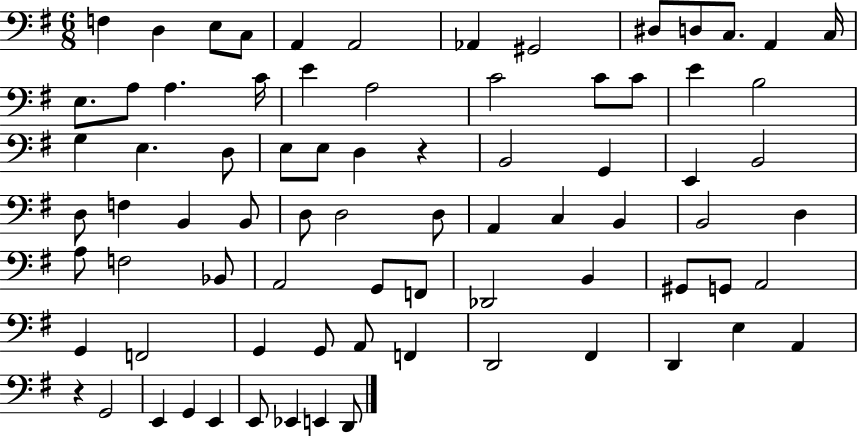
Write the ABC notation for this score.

X:1
T:
M:6/8
L:1/8
K:G clef=bass
=F,2 D,2 E, C, | A,,2 A,,4 | _A,,2 ^G,,4 | ^D, =D, C,3/2 A,,2 C,/2 |
E,3/2 A, A,3 C/2 | E2 A,4 | C4 C C | E2 B,4 |
G,2 E,3 D, | E, E, D,2 z2 | B,,4 G,,2 | E,,2 B,,4 |
D, =F,2 B,,2 B,, | D, D,4 D, | A,,2 C,2 B,,2 | B,,4 D,2 |
A, =F,4 _B,, | A,,4 G,, =F,, | _D,,4 B,,2 | ^G,, =G,, A,,4 |
G,,2 =F,,4 | G,,2 G,, A,, =F,,2 | D,,4 F,,2 | D,,2 E,2 A,,2 |
z2 G,,4 | E,,2 G,,2 E,,2 | E,, _E,,2 =E,,2 D,, |]